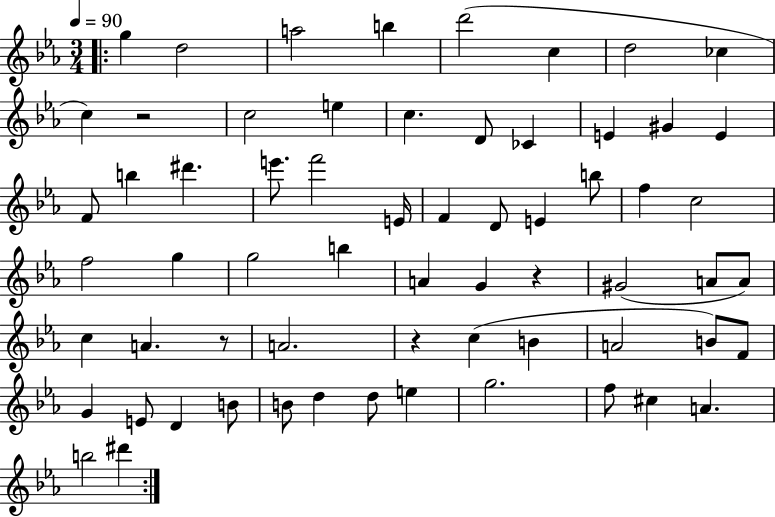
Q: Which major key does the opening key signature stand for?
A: Eb major